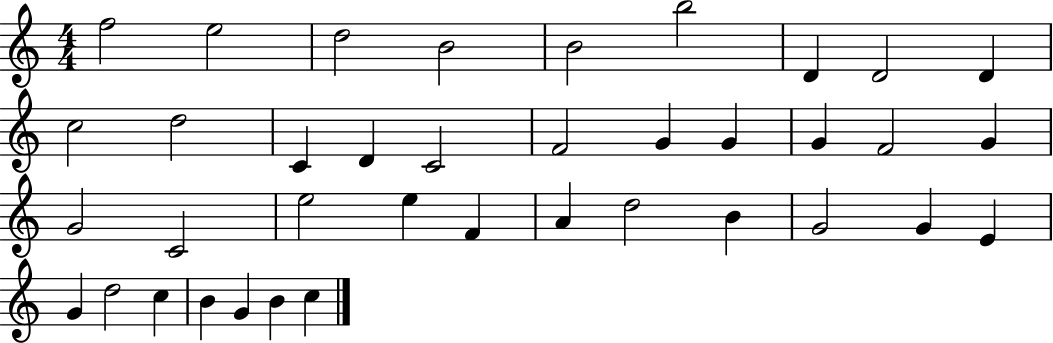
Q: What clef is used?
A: treble